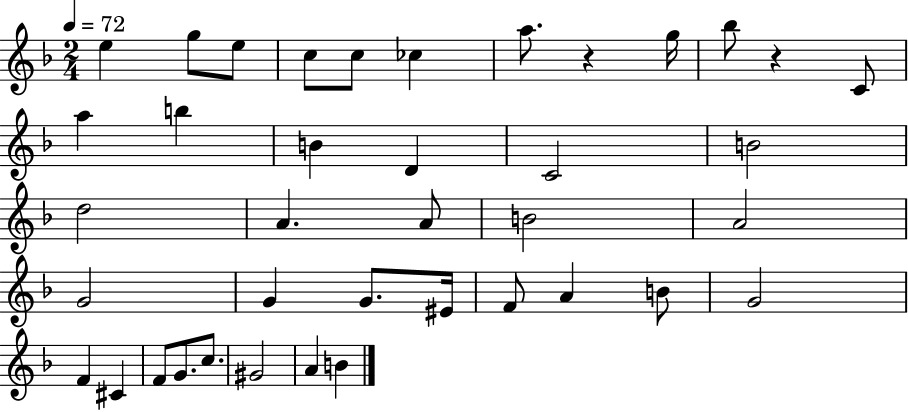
E5/q G5/e E5/e C5/e C5/e Cb5/q A5/e. R/q G5/s Bb5/e R/q C4/e A5/q B5/q B4/q D4/q C4/h B4/h D5/h A4/q. A4/e B4/h A4/h G4/h G4/q G4/e. E#4/s F4/e A4/q B4/e G4/h F4/q C#4/q F4/e G4/e. C5/e. G#4/h A4/q B4/q